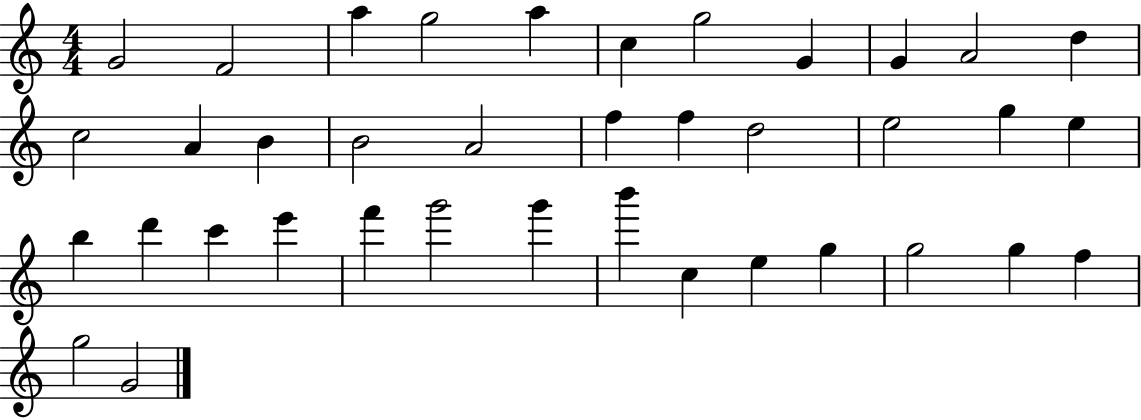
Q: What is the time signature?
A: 4/4